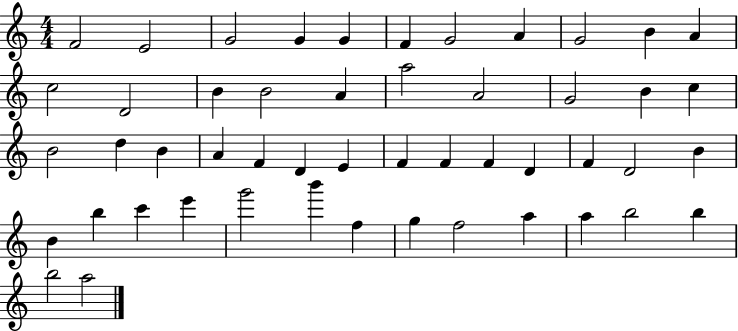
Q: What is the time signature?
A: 4/4